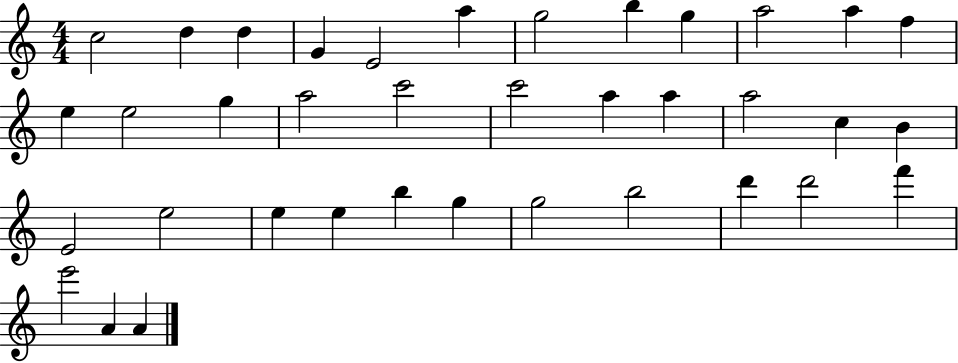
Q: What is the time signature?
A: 4/4